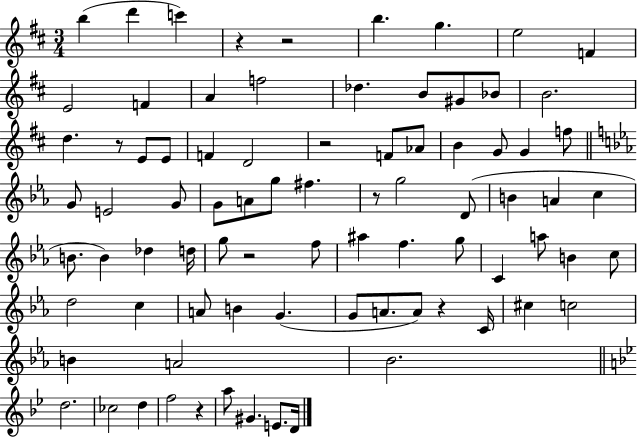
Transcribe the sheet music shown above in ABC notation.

X:1
T:
M:3/4
L:1/8
K:D
(b2 d'2 =c'2) | z2 z4 | b3 g3 | e4 =F2 |
E4 =F2 | A2 =f4 | _d3 B ^G _B | B6 |
d3 z E E | =F2 D4 | z4 =F _A | B2 G G2 =f ||
K:Eb
G =E4 G | G =A g ^f3 | z g4 (D | =B2 =A2 c2 |
=B3/2 =B2) _d2 =d/2 | g z4 f | ^a2 f3 g | C2 =a =B2 c |
d4 c2 | =A =B2 (G3 | G =A3/2 =A) z2 C/2 | ^c2 =c4 |
=B2 =A4 | B6 ||
K:Bb
d6 | _c4 d2 | f4 z2 | a ^G3 =E3/2 D/2 |]